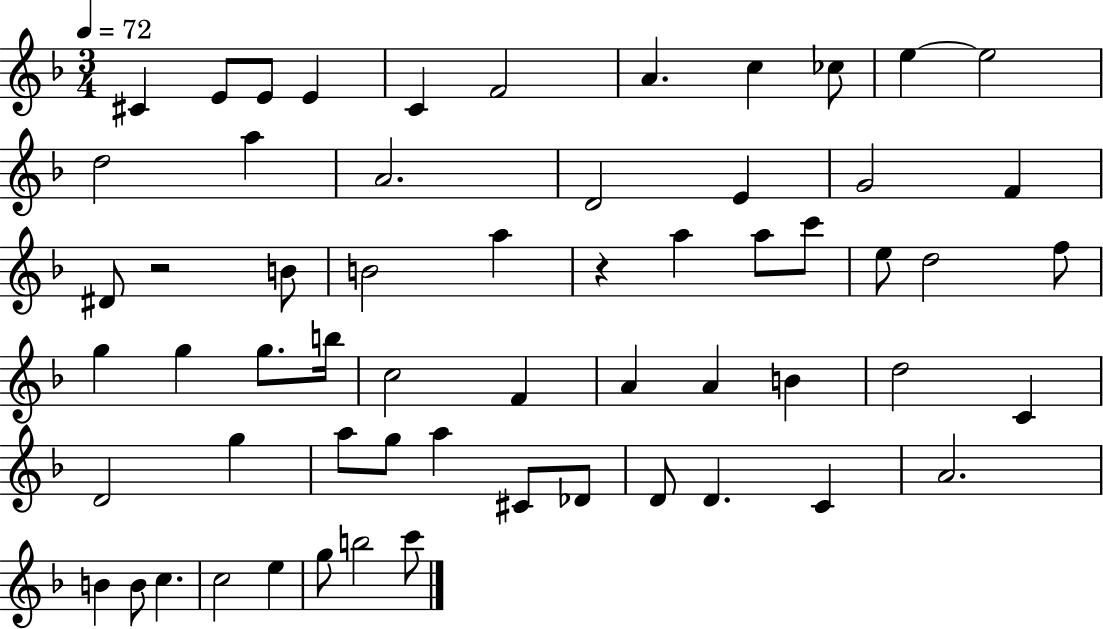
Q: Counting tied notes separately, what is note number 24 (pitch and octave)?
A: A5